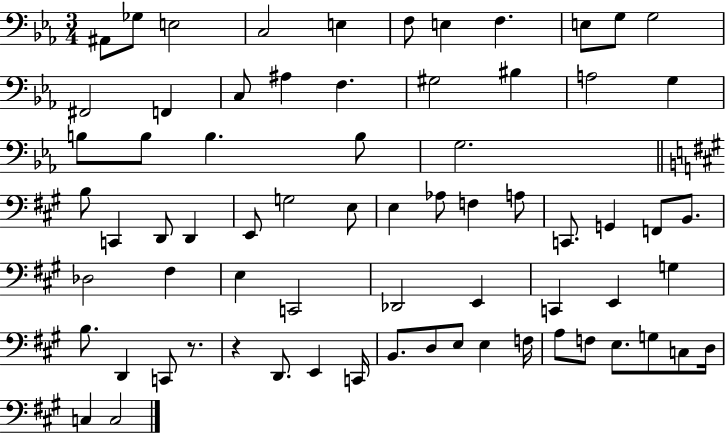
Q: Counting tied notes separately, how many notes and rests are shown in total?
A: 70